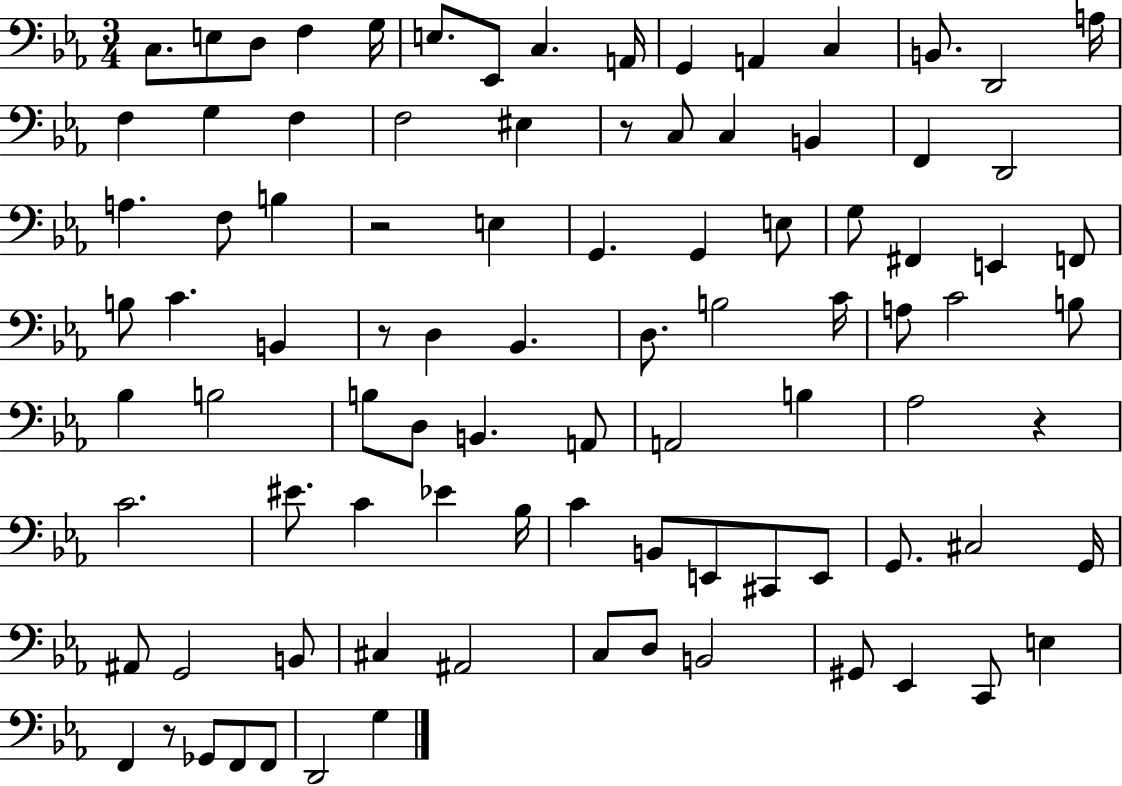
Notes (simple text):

C3/e. E3/e D3/e F3/q G3/s E3/e. Eb2/e C3/q. A2/s G2/q A2/q C3/q B2/e. D2/h A3/s F3/q G3/q F3/q F3/h E#3/q R/e C3/e C3/q B2/q F2/q D2/h A3/q. F3/e B3/q R/h E3/q G2/q. G2/q E3/e G3/e F#2/q E2/q F2/e B3/e C4/q. B2/q R/e D3/q Bb2/q. D3/e. B3/h C4/s A3/e C4/h B3/e Bb3/q B3/h B3/e D3/e B2/q. A2/e A2/h B3/q Ab3/h R/q C4/h. E#4/e. C4/q Eb4/q Bb3/s C4/q B2/e E2/e C#2/e E2/e G2/e. C#3/h G2/s A#2/e G2/h B2/e C#3/q A#2/h C3/e D3/e B2/h G#2/e Eb2/q C2/e E3/q F2/q R/e Gb2/e F2/e F2/e D2/h G3/q